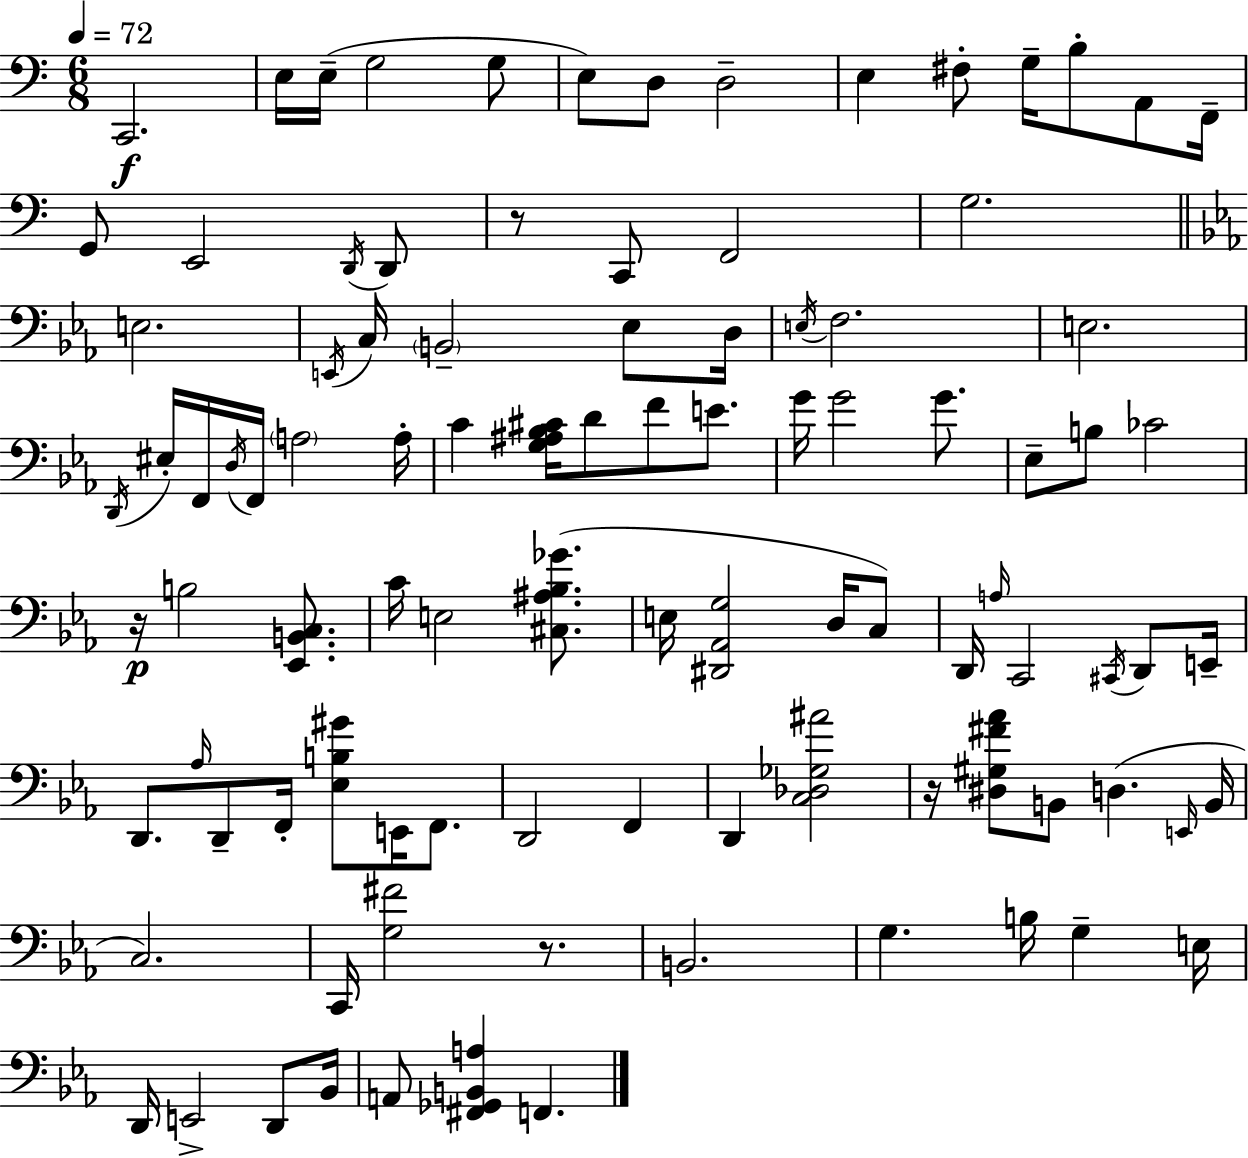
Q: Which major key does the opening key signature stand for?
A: C major